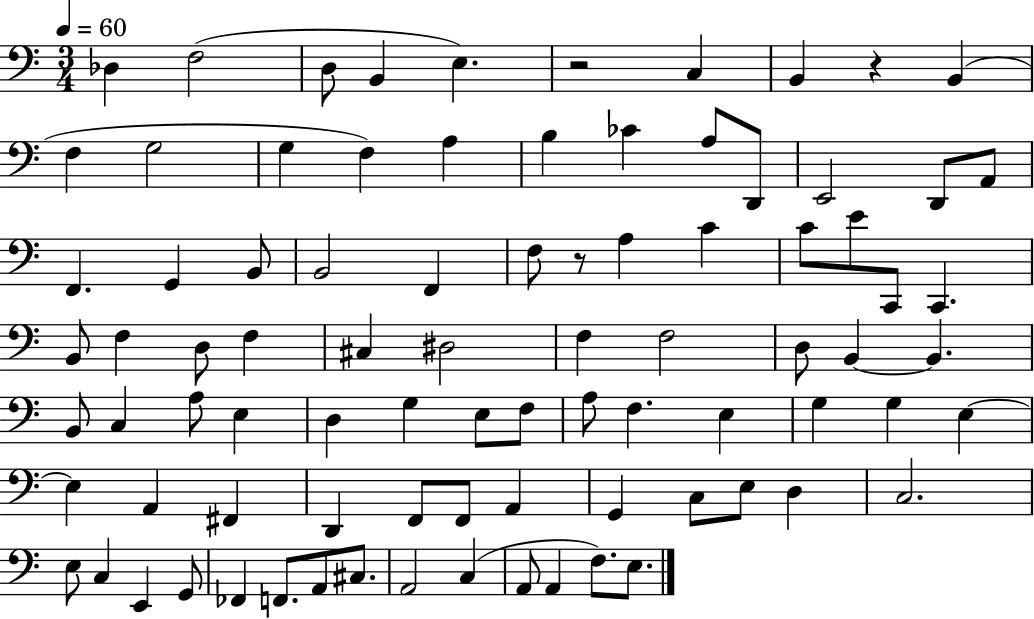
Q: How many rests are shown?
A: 3